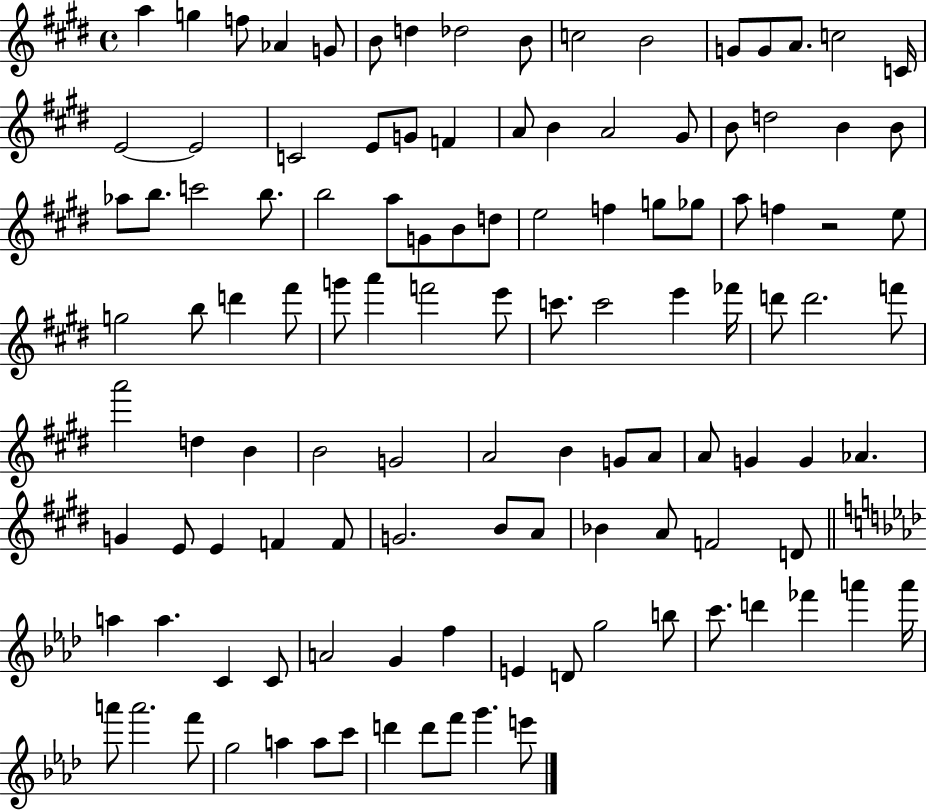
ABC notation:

X:1
T:
M:C
L:1/8
K:E
a2 =g2 =f _A2 =G | B =d2 _d4 B | =c4 B4 | =G =G A3/2 =c4 =C/2 |
E4- E4 | =C4 E =G =F2 | A B2 A4 G | B =d4 B2 B |
_a b3/2 =c'4 b3/2 | b4 a =G B =d | e4 =f2 =g _g | a =f2 z4 e |
=g4 b =d'2 f' | =g' a'2 =f'4 e' | =c'3/2 =c'4 e'2 _f'/2 | =d' =d'6 =f' |
a'4 =d2 B2 | B4 =G4 | A4 B2 =G A | A =G2 =G2 _A3 |
=G2 E E2 =F2 =F | =G6 B A | _B2 A =F4 =D ||
K:Ab
=a2 =a3 C2 C | =A4 G2 f2 | =E2 =D g4 =b | c'3/2 =d'2 _f'2 =a'2 =a'/2 |
=a' =a'6 f' | g4 =a2 =a c' | =d'2 =d' f' g'3 =e' |]